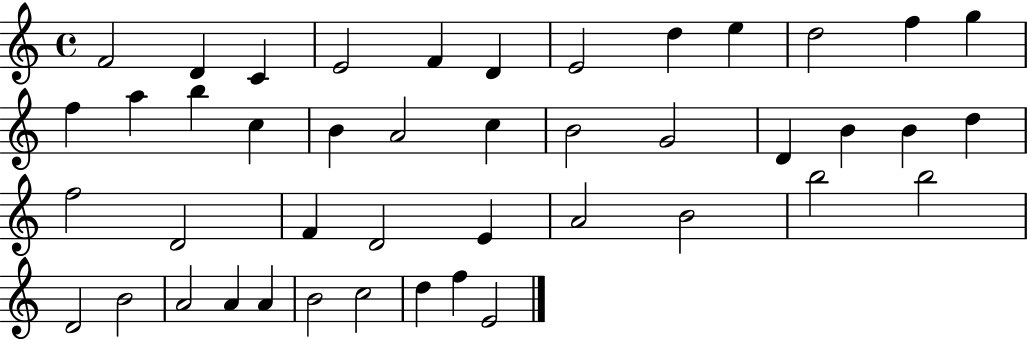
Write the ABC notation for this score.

X:1
T:
M:C
L:1/8
K:C
F4 D2 C2 | E4 F2 D2 | E4 d2 e2 | d4 f2 g2 |
f2 a2 b2 c2 | B2 A4 c2 | B4 G4 | D2 B2 B2 d2 |
f4 D4 | F2 D4 E2 | A4 B4 | b4 b4 |
D4 B4 | A4 A2 A2 | B4 c4 | d2 f2 E4 |]